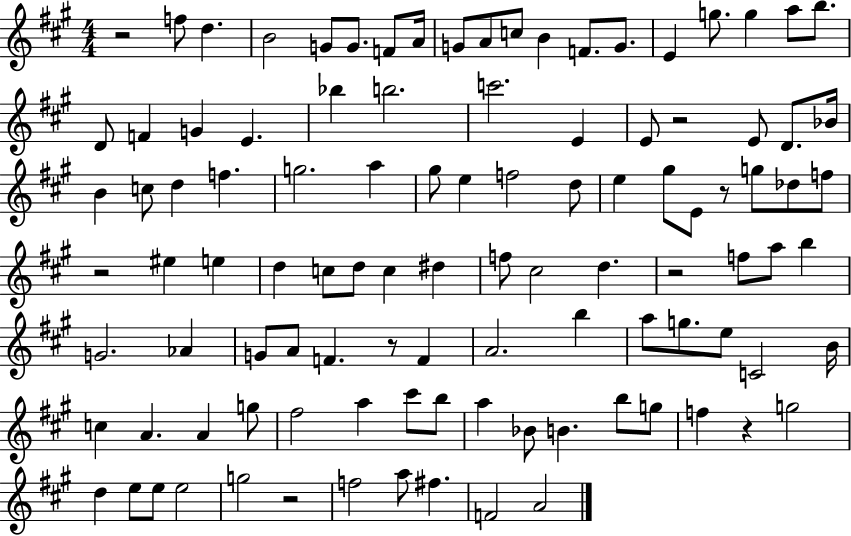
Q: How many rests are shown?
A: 8